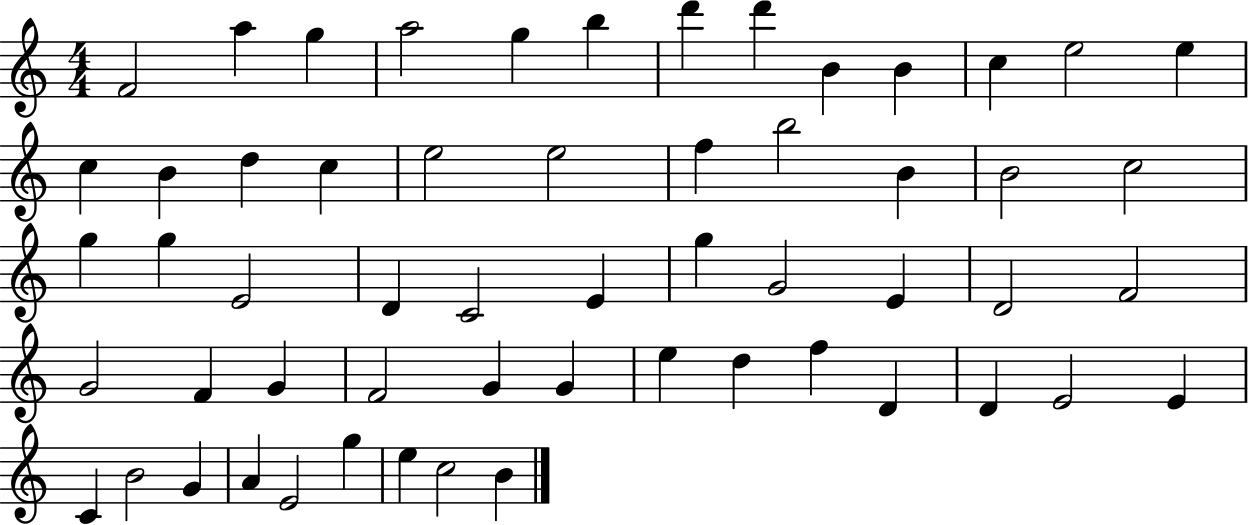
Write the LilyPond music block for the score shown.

{
  \clef treble
  \numericTimeSignature
  \time 4/4
  \key c \major
  f'2 a''4 g''4 | a''2 g''4 b''4 | d'''4 d'''4 b'4 b'4 | c''4 e''2 e''4 | \break c''4 b'4 d''4 c''4 | e''2 e''2 | f''4 b''2 b'4 | b'2 c''2 | \break g''4 g''4 e'2 | d'4 c'2 e'4 | g''4 g'2 e'4 | d'2 f'2 | \break g'2 f'4 g'4 | f'2 g'4 g'4 | e''4 d''4 f''4 d'4 | d'4 e'2 e'4 | \break c'4 b'2 g'4 | a'4 e'2 g''4 | e''4 c''2 b'4 | \bar "|."
}